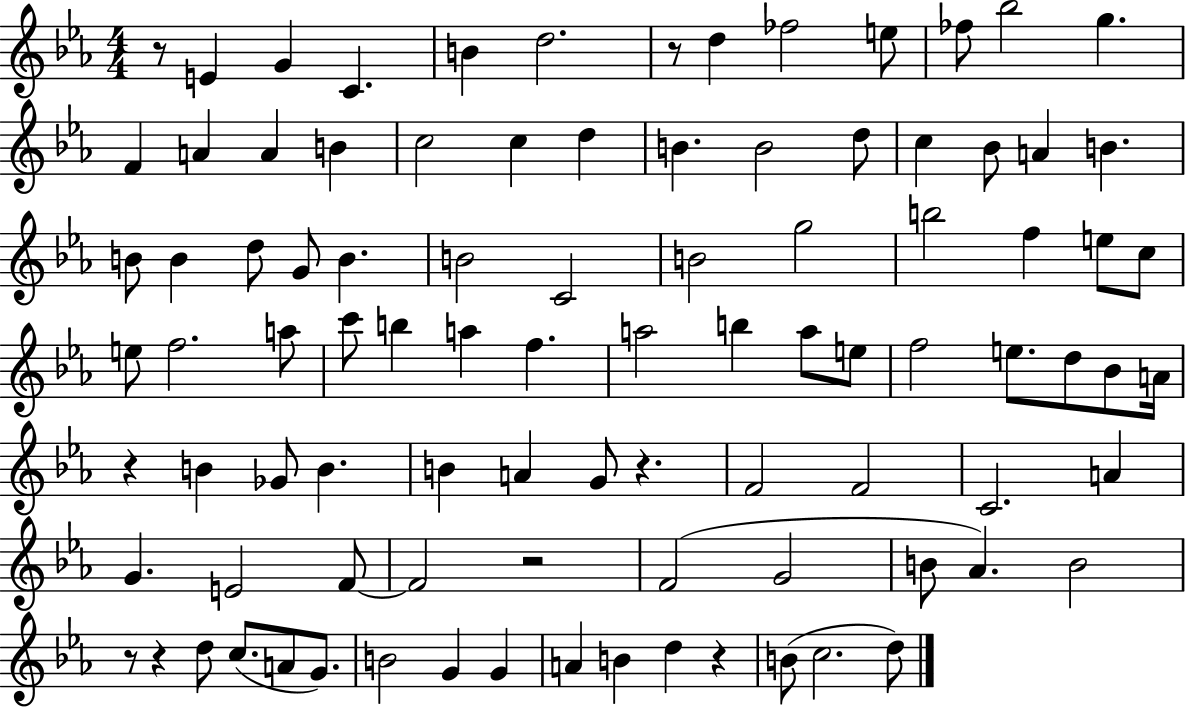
R/e E4/q G4/q C4/q. B4/q D5/h. R/e D5/q Fb5/h E5/e Fb5/e Bb5/h G5/q. F4/q A4/q A4/q B4/q C5/h C5/q D5/q B4/q. B4/h D5/e C5/q Bb4/e A4/q B4/q. B4/e B4/q D5/e G4/e B4/q. B4/h C4/h B4/h G5/h B5/h F5/q E5/e C5/e E5/e F5/h. A5/e C6/e B5/q A5/q F5/q. A5/h B5/q A5/e E5/e F5/h E5/e. D5/e Bb4/e A4/s R/q B4/q Gb4/e B4/q. B4/q A4/q G4/e R/q. F4/h F4/h C4/h. A4/q G4/q. E4/h F4/e F4/h R/h F4/h G4/h B4/e Ab4/q. B4/h R/e R/q D5/e C5/e. A4/e G4/e. B4/h G4/q G4/q A4/q B4/q D5/q R/q B4/e C5/h. D5/e